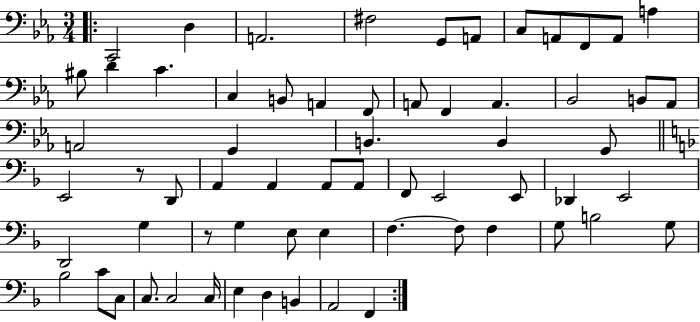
C2/h D3/q A2/h. F#3/h G2/e A2/e C3/e A2/e F2/e A2/e A3/q B#3/e D4/q C4/q. C3/q B2/e A2/q F2/e A2/e F2/q A2/q. Bb2/h B2/e Ab2/e A2/h G2/q B2/q. B2/q G2/e E2/h R/e D2/e A2/q A2/q A2/e A2/e F2/e E2/h E2/e Db2/q E2/h D2/h G3/q R/e G3/q E3/e E3/q F3/q. F3/e F3/q G3/e B3/h G3/e Bb3/h C4/e C3/e C3/e. C3/h C3/s E3/q D3/q B2/q A2/h F2/q